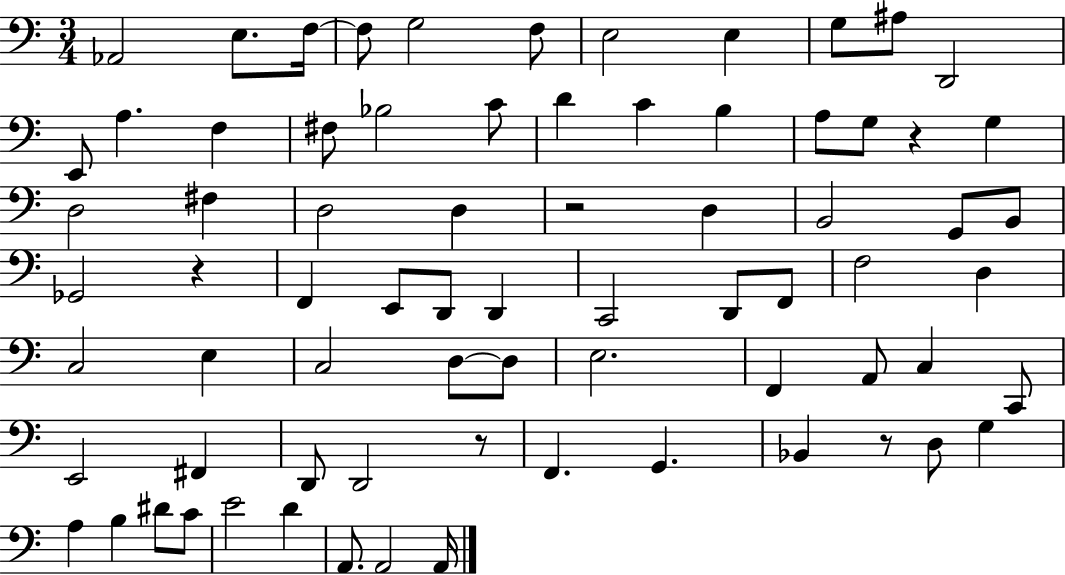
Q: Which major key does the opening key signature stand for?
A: C major